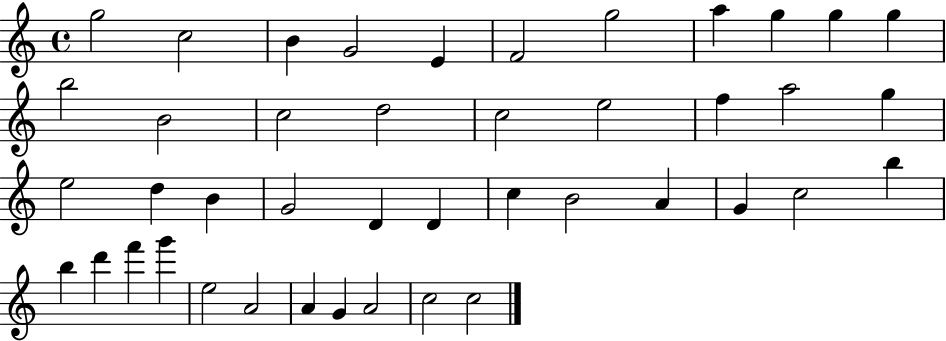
X:1
T:
M:C
L:1/8
K:C
g4 c4 | B2 G4 E2 | F4 g4 | a2 g2 g2 g2 |
b4 B4 | c4 d4 | c4 e4 | f2 a4 g2 |
e4 d2 B2 | G4 D2 D2 | c2 B4 A2 | G2 c4 b2 |
b2 d'2 f'2 g'2 | e4 A4 | A2 G2 A4 | c4 c4 |]